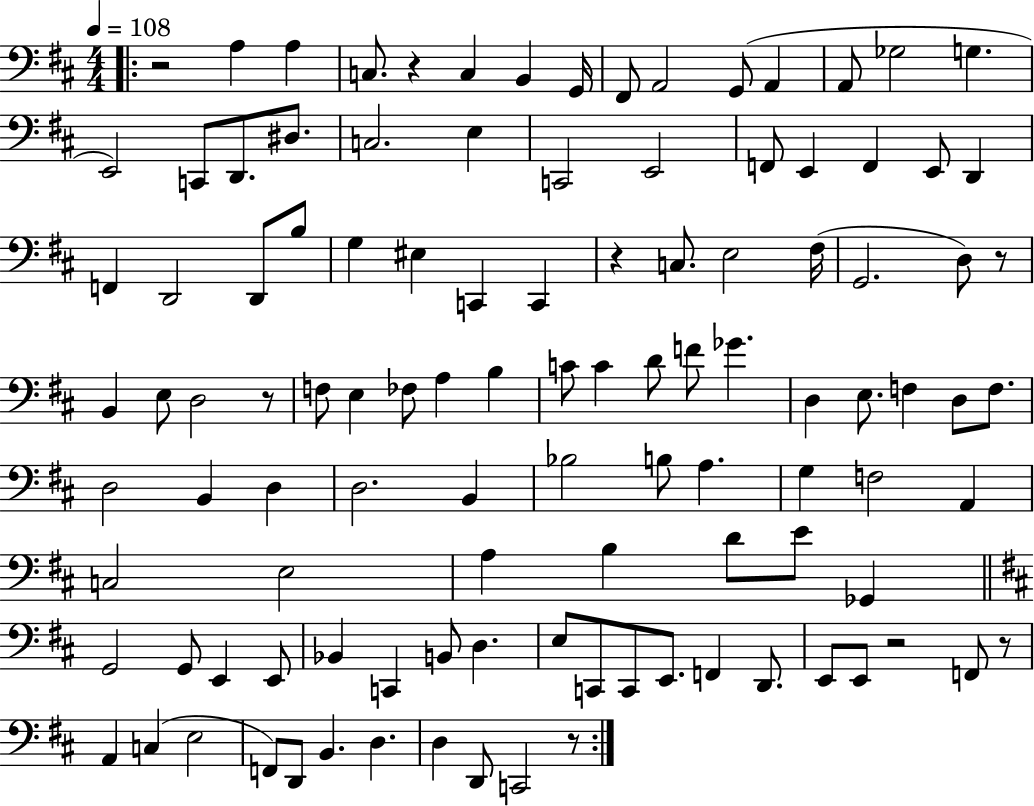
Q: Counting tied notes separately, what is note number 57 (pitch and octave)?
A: F3